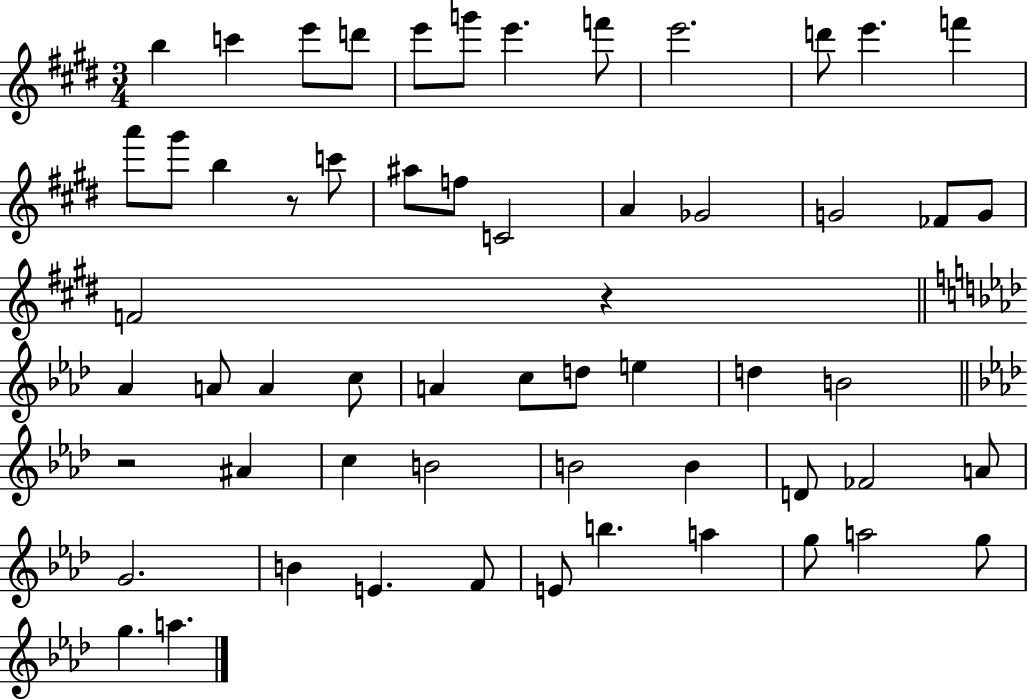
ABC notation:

X:1
T:
M:3/4
L:1/8
K:E
b2 =c'2 e' =d' | e' =g' e'3 =f' | e'6 | =d' e'3 =f'2 |
a' g' b2 z =c' | ^a =f =C4 | A2 _G4 | =G4 _F =G |
=F4 z2 ||
K:Fm
A2 =A =A2 c | =A2 c =d =e2 | =d2 =B4 ||
K:Ab
z4 ^A2 | c2 =B4 | =B4 =B2 | =D _F4 =A |
G6 | =B2 =E3 F | =E =b3 =a2 | g =a4 g |
g3 =a3 |]